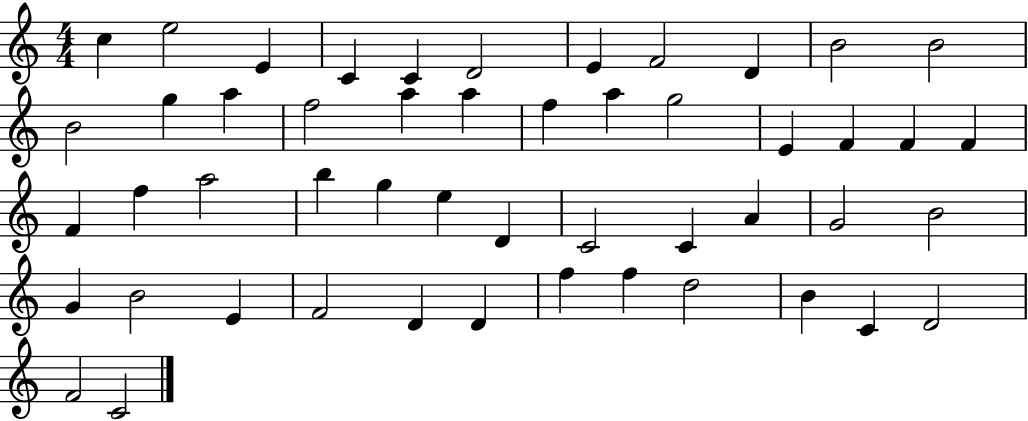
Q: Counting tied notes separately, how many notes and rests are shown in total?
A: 50